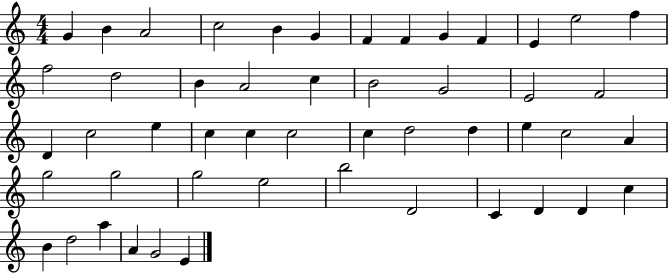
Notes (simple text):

G4/q B4/q A4/h C5/h B4/q G4/q F4/q F4/q G4/q F4/q E4/q E5/h F5/q F5/h D5/h B4/q A4/h C5/q B4/h G4/h E4/h F4/h D4/q C5/h E5/q C5/q C5/q C5/h C5/q D5/h D5/q E5/q C5/h A4/q G5/h G5/h G5/h E5/h B5/h D4/h C4/q D4/q D4/q C5/q B4/q D5/h A5/q A4/q G4/h E4/q